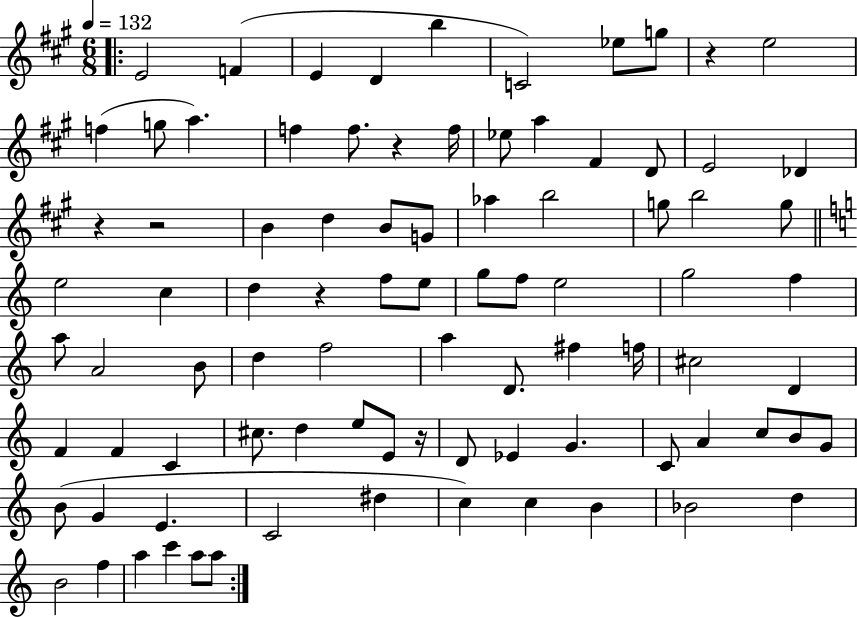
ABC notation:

X:1
T:
M:6/8
L:1/8
Q:1/4=132
K:A
|: E4 (=F2 | E2 D2 b2 | =C4) _e =g | z2 e4 |
(=f2 =g a3) | =f2 =f3/2 z2 =f/2 | _e a2 F2 D | E4 _D2 |
z2 z4 | B2 d2 B =G | _a2 b4 | =g b4 =g ||
K:Am
e4 c2 | d2 z2 f e | g f e4 | g4 f2 |
a A4 B | d2 f4 | a2 D3/2 ^f2 =f/2 | ^c4 D2 |
F2 F2 C2 | ^c3/2 d2 e E z/2 | D _E2 G3 | C A2 c B G |
(B G2 E3 | C4 ^d2 | c2) c2 B2 | _B4 d2 |
B4 f2 | a2 c'2 a a :|